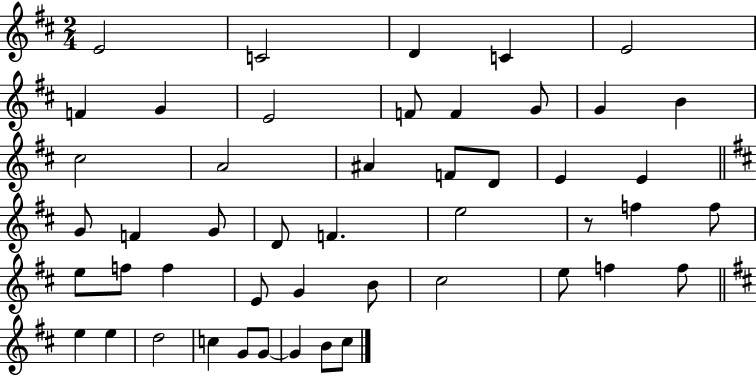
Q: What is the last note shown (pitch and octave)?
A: C#5